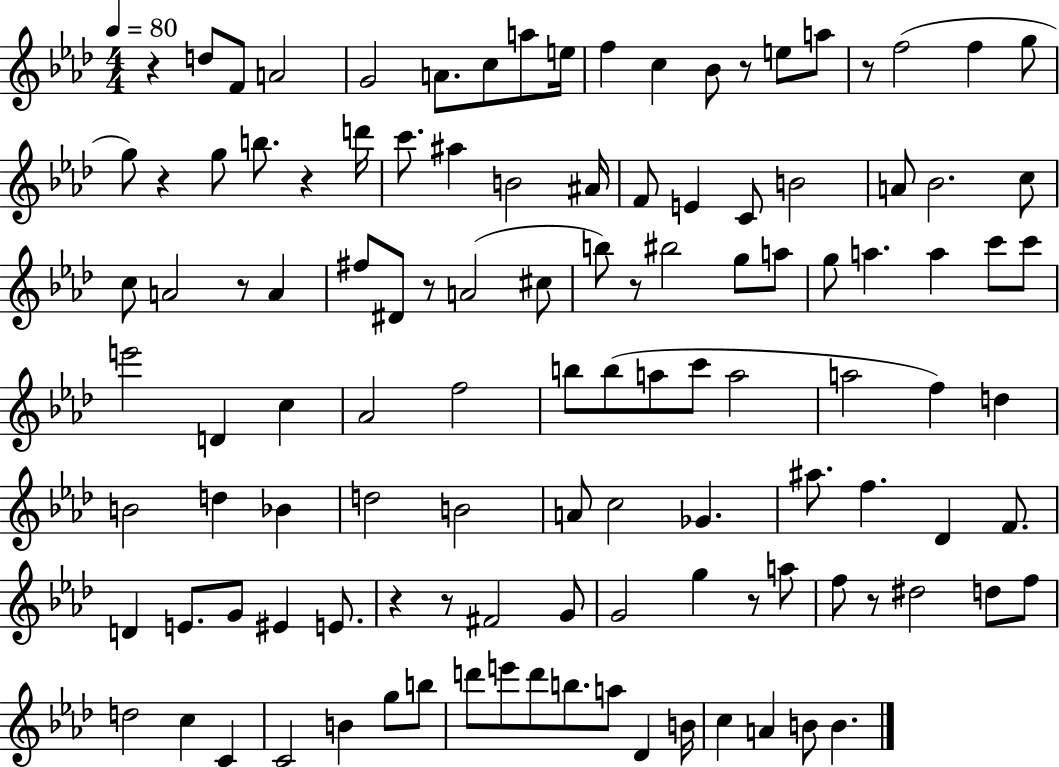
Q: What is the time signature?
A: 4/4